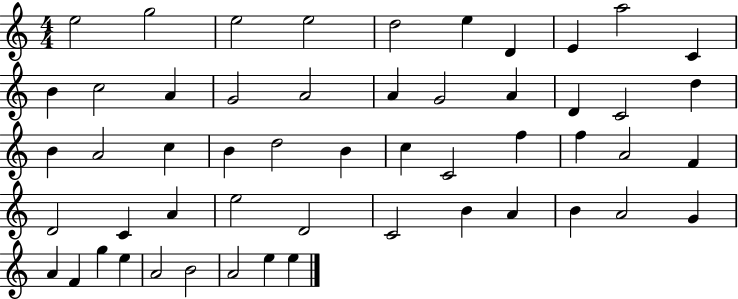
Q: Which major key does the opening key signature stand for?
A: C major